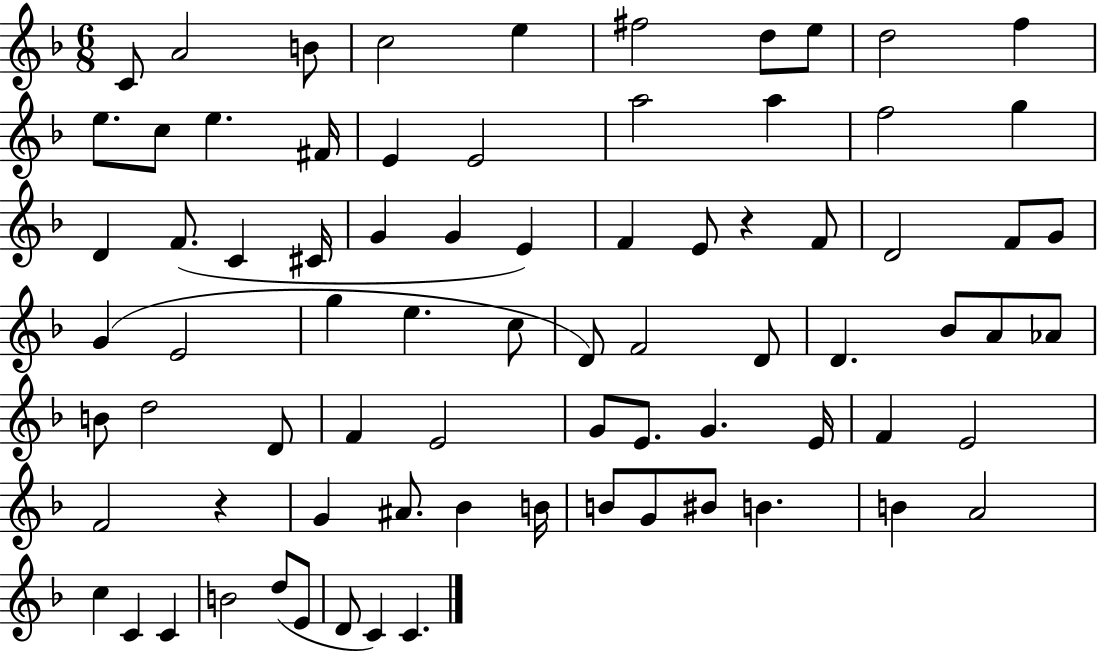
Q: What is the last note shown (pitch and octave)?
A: C4